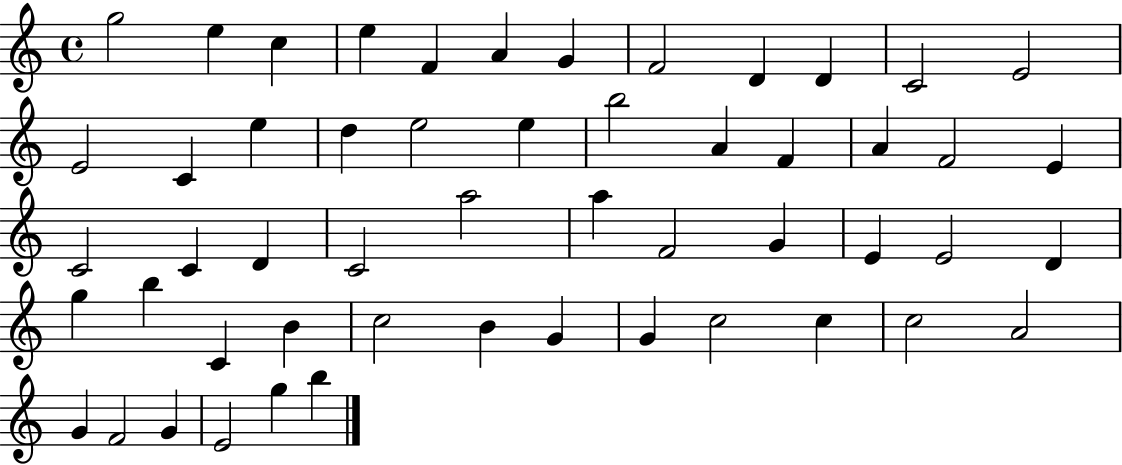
{
  \clef treble
  \time 4/4
  \defaultTimeSignature
  \key c \major
  g''2 e''4 c''4 | e''4 f'4 a'4 g'4 | f'2 d'4 d'4 | c'2 e'2 | \break e'2 c'4 e''4 | d''4 e''2 e''4 | b''2 a'4 f'4 | a'4 f'2 e'4 | \break c'2 c'4 d'4 | c'2 a''2 | a''4 f'2 g'4 | e'4 e'2 d'4 | \break g''4 b''4 c'4 b'4 | c''2 b'4 g'4 | g'4 c''2 c''4 | c''2 a'2 | \break g'4 f'2 g'4 | e'2 g''4 b''4 | \bar "|."
}